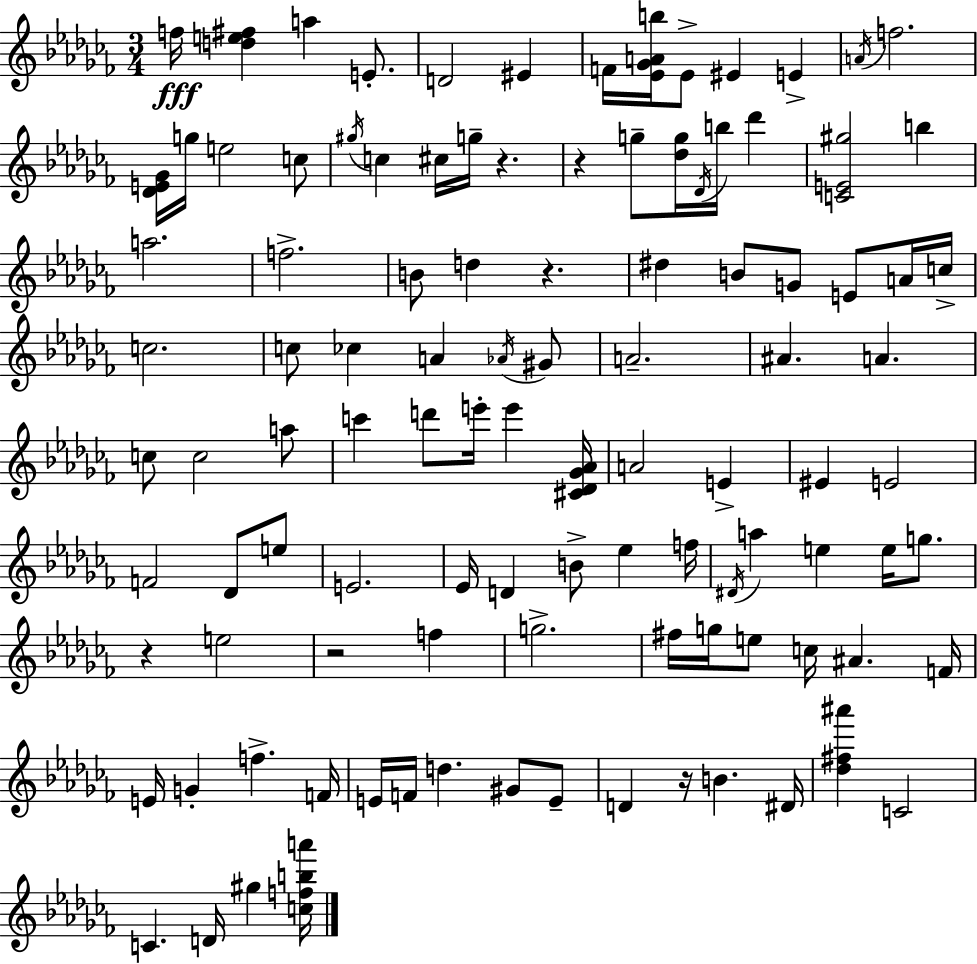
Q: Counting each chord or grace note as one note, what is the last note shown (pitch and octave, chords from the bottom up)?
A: [C5,F5,B5,A6]